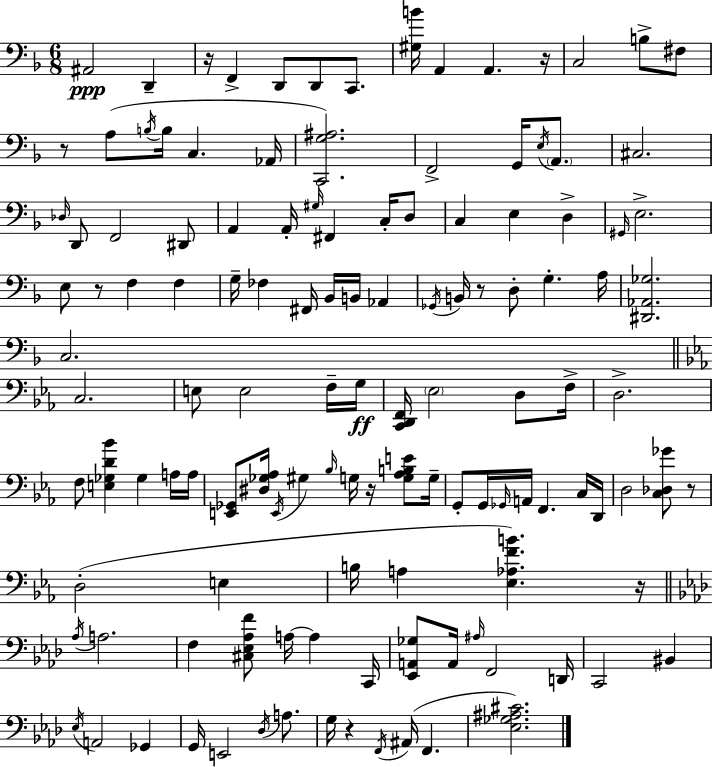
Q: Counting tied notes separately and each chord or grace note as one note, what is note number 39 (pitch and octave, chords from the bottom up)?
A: E3